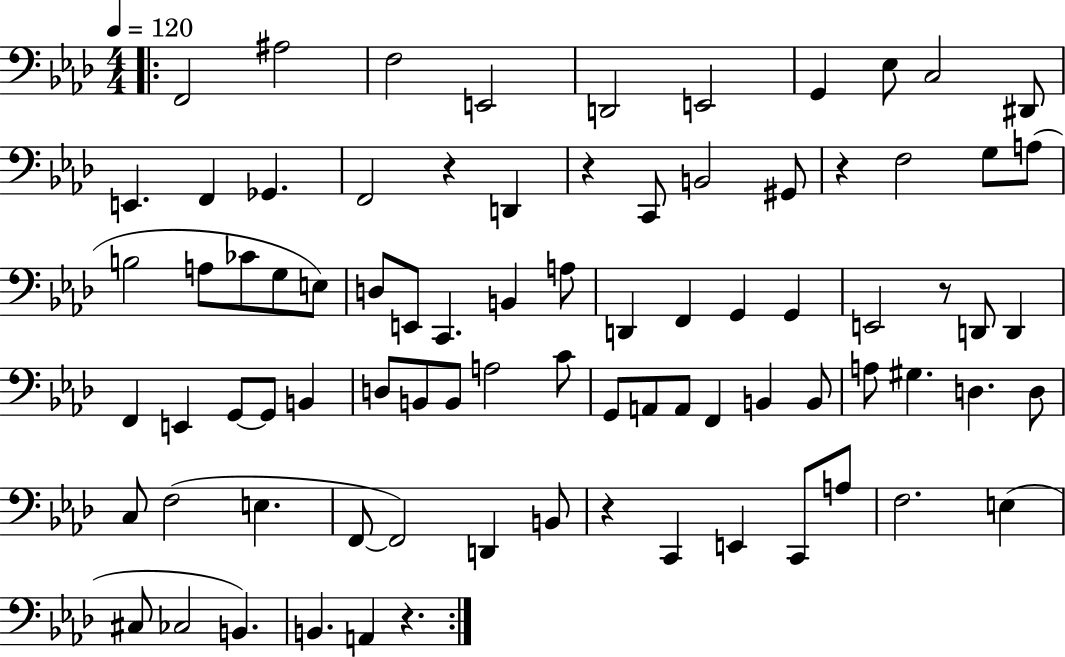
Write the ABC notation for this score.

X:1
T:
M:4/4
L:1/8
Q:1/4=120
K:Ab clef=bass
|: F,,4 ^A,4 | F,4 =E,,4 | =D,,4 =E,,4 | G,,2 E, C,4 ^D,, |
=E,,3 F,,2 _G,,3 | F,,4 z2 =D,,2 | z2 C,, =B,,4 ^G,, | z2 F,4 G, (=A, |
=B,4 =A, _C G, =E,) | =D, =E,, C,,3 =B,,2 =A, | =D,,2 F,,2 G,,2 G,,2 | =E,,4 z =D,, =D,,2 |
F,,2 =E,,2 G,,- G,, =B,,2 | =D, =B,, =B,, =A,4 C | G,, =A,, =A,, F,,2 =B,,2 =B,, | =A, ^G,3 =D,3 =D, |
C, (F,4 =E,3 | F,,- F,,4) =D,,2 =B,, | z2 C,,2 =E,,2 C,, =A, | F,6 (=E,2 |
^C, _C,4 =B,,3) | =B,,3 =A,,2 z3 :|